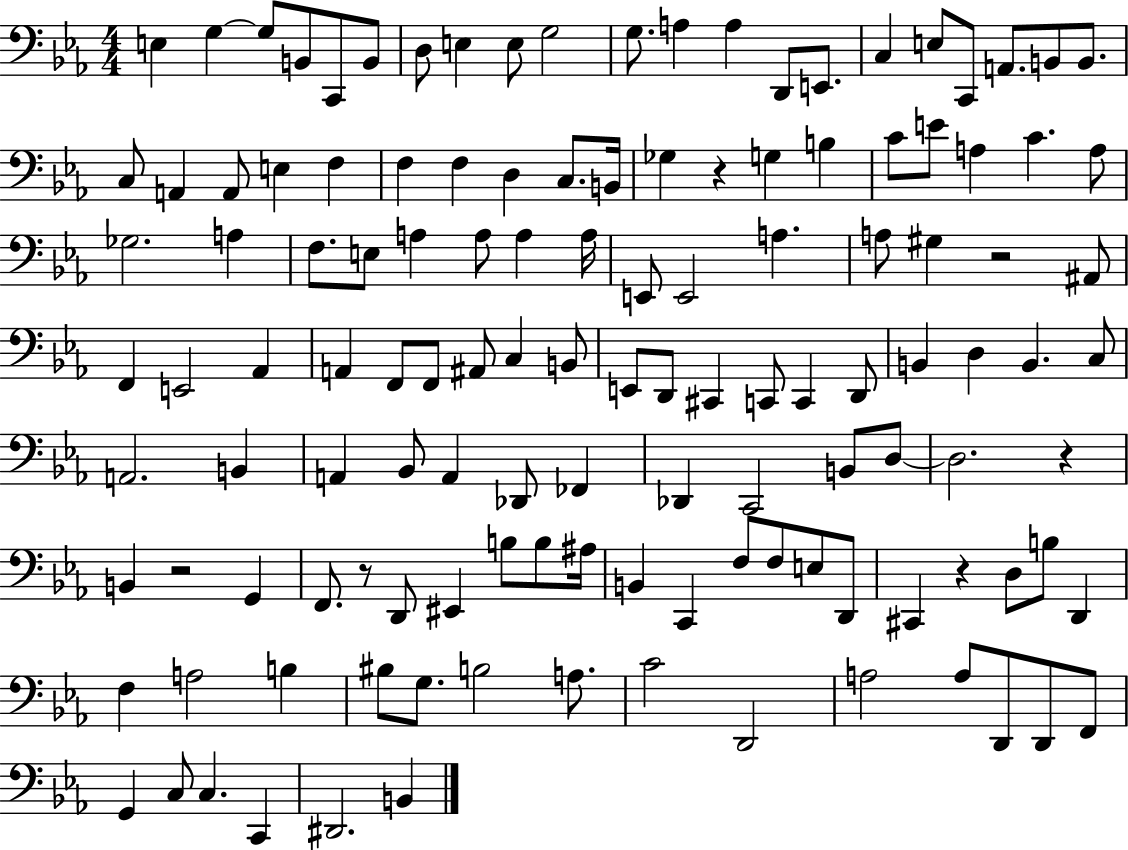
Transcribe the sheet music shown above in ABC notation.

X:1
T:
M:4/4
L:1/8
K:Eb clef=bass
=E,2 G,2- G, =B,, C,, =B,, | D, =E,2 =E, G,4 | G,3/2 =A,2 =A,2 D,, =E,,3/2 | C,2 =E, C,, =A,,3/2 =B,, =B,,3/2 |
C, =A,,2 =A,, =E,2 F,2 | F,2 F,2 D,2 C,3/2 =B,,/2 | _G,2 z2 =G,2 =B,2 | C =E =A,2 C3 =A, |
_G,6 =A,2 | F,3/2 =E, =A,2 =A, =A,2 =A,/2 | =E,, =E,,4 =A,3 | =A, ^G,2 z4 ^A,, |
F,,2 =E,,4 A,,2 | =A,,2 F,, F,, ^A,, C,2 =B,, | =E,, D,, ^C,,2 =C,, =C,,2 D,, | =B,,2 D,2 =B,,3 C, |
=A,,6 =B,,2 | =A,,2 B,, =A,,2 _D,, _F,,2 | _D,,2 C,,4 =B,, =D,- | D,6 z2 |
=B,,2 z4 G,,2 | F,,3/2 z D,, ^E,,2 =B, =B, ^A,/2 | =B,,2 C,,2 F, F, =E, D,, | ^C,,2 z2 D, =B, D,,2 |
F,2 =A,4 =B,2 | ^B, G,3/2 =B,4 =A,3/2 | C4 D,,4 | =A,4 =A, D,, D,, F,, |
G,,2 C, C,3 C,,2 | ^D,,6 =B,,2 |]